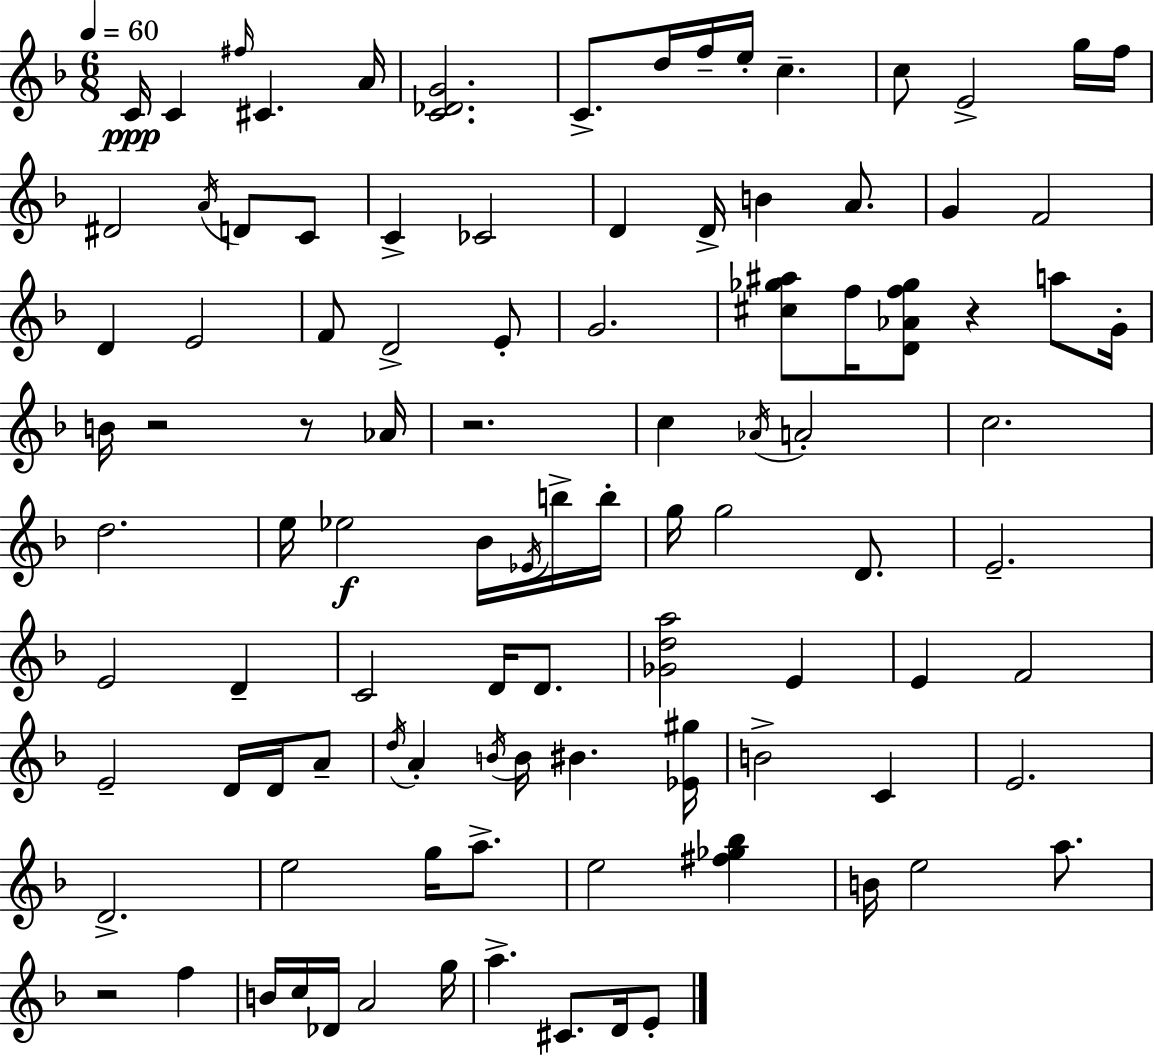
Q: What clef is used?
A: treble